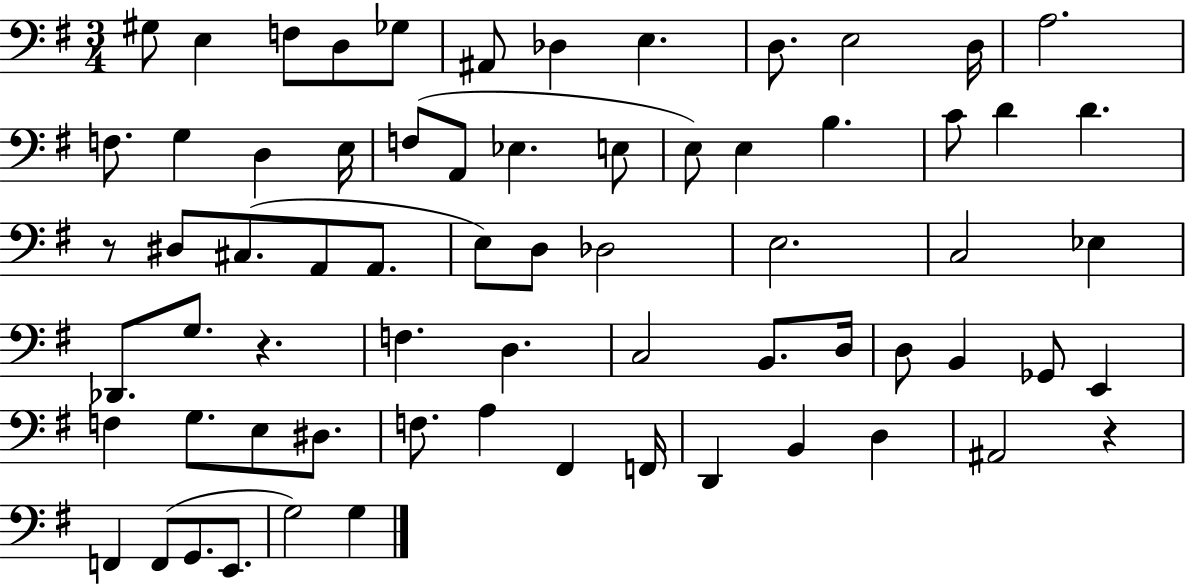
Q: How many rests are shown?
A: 3